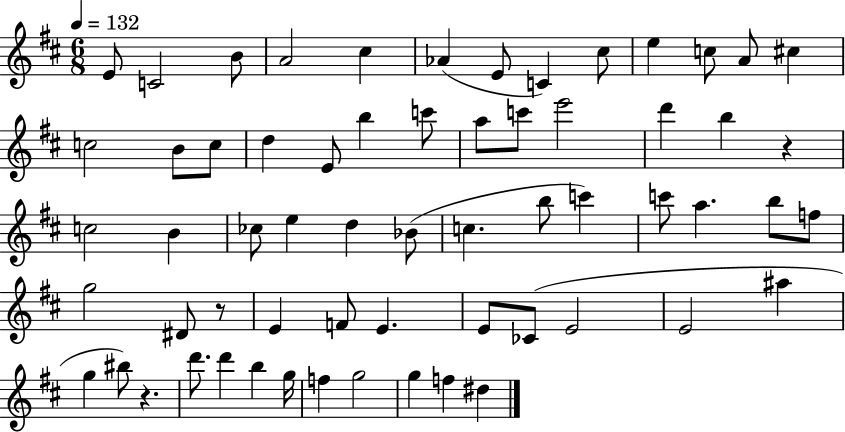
{
  \clef treble
  \numericTimeSignature
  \time 6/8
  \key d \major
  \tempo 4 = 132
  e'8 c'2 b'8 | a'2 cis''4 | aes'4( e'8 c'4) cis''8 | e''4 c''8 a'8 cis''4 | \break c''2 b'8 c''8 | d''4 e'8 b''4 c'''8 | a''8 c'''8 e'''2 | d'''4 b''4 r4 | \break c''2 b'4 | ces''8 e''4 d''4 bes'8( | c''4. b''8 c'''4) | c'''8 a''4. b''8 f''8 | \break g''2 dis'8 r8 | e'4 f'8 e'4. | e'8 ces'8( e'2 | e'2 ais''4 | \break g''4 bis''8) r4. | d'''8. d'''4 b''4 g''16 | f''4 g''2 | g''4 f''4 dis''4 | \break \bar "|."
}